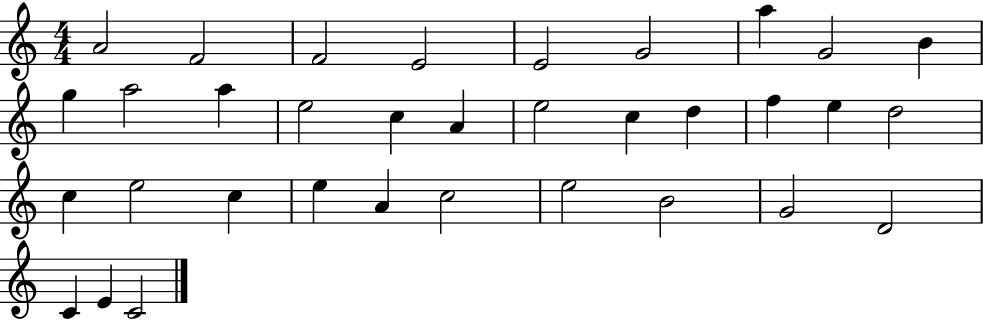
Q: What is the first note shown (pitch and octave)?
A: A4